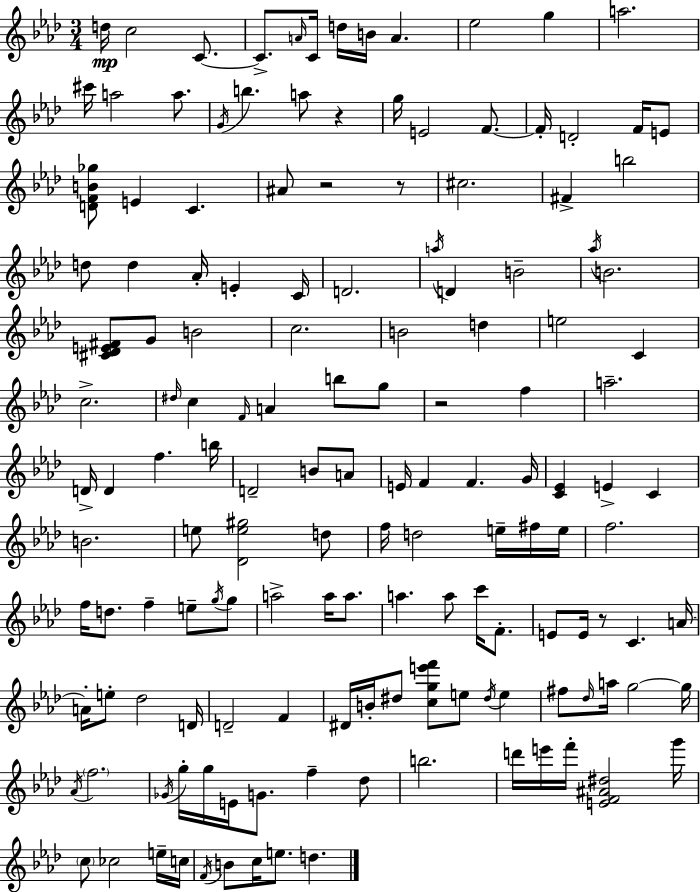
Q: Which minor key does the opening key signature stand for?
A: F minor